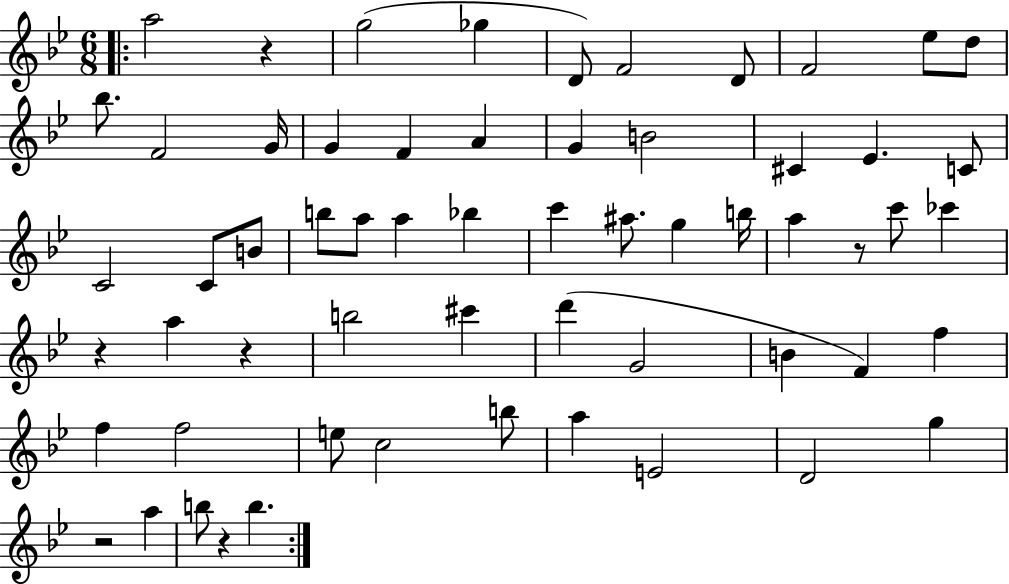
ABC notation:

X:1
T:
M:6/8
L:1/8
K:Bb
|: a4 z2 | (g4 _g2 | D) F4 D | F4 e d |
b3/2 F4 G/2 | G2 F2 A2 | G2 =B4 | ^C2 E3 =C |
C4 C =B | =b a a2 _b2 | c'2 ^a3/2 g2 =b/2 | a2 z c' _c'2 |
z2 a2 z2 | =b4 ^c'2 | (d'2 G4 | =B2 F2) f2 |
f2 f4 | =e c4 =b | a2 =E4 | D4 g2 |
z4 a2 | =b z2 =b3 :|